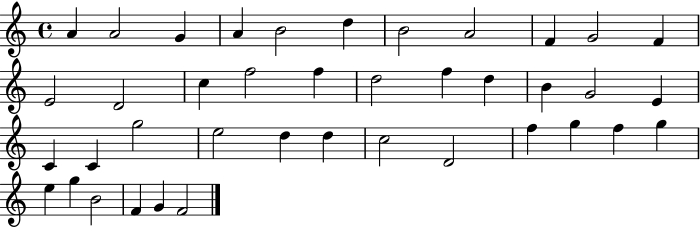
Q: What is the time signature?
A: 4/4